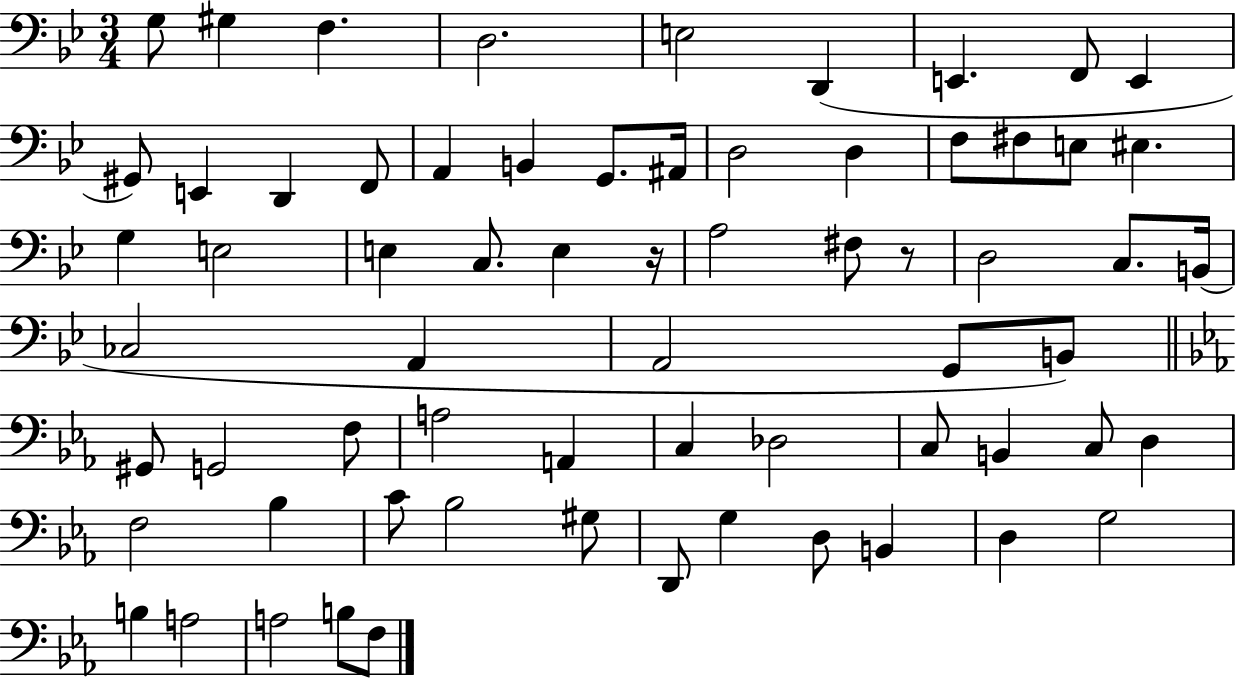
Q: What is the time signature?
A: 3/4